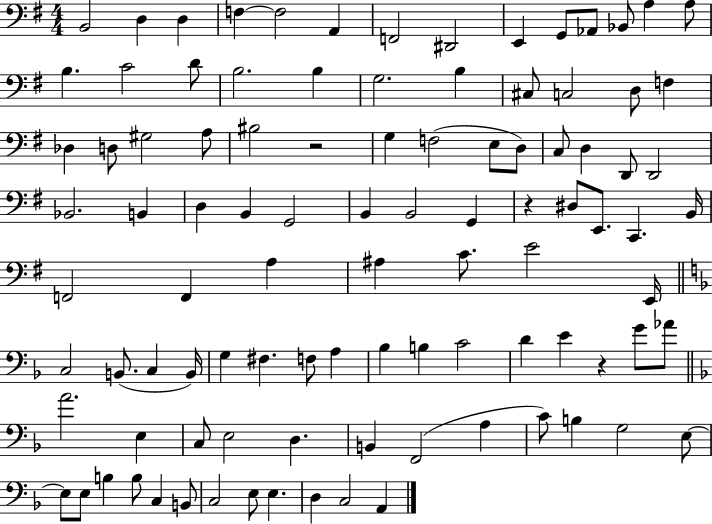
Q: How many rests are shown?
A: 3